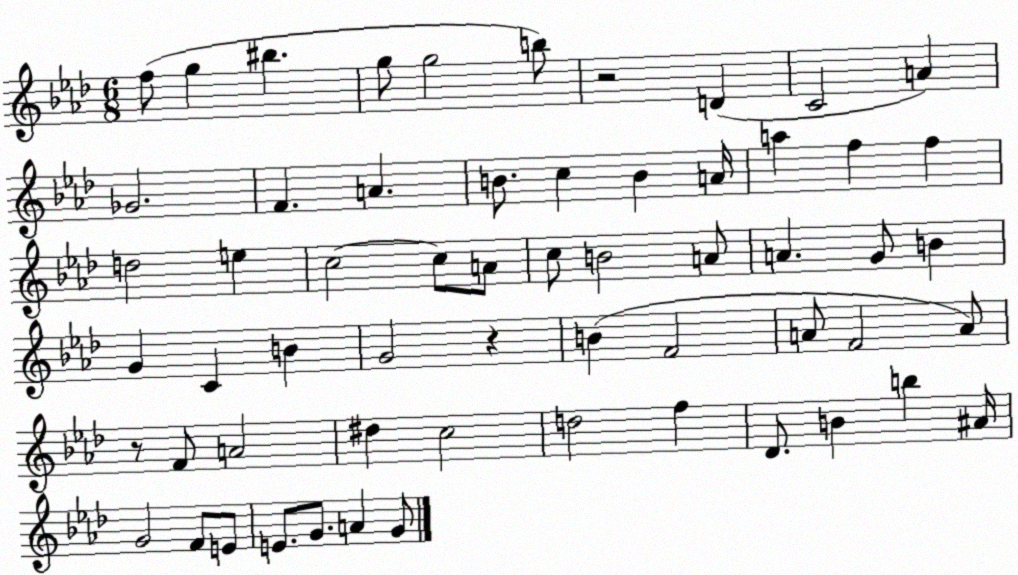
X:1
T:
M:6/8
L:1/8
K:Ab
(f g2 ^b3 | g g4 =b) | z4 (=D2 | C4 =A2) |
_G6 | F3 =A3 | =B3/2 c2 =B2 =A/2 | =a2 f2 f2 |
=d4 =e2 | c4- c =A | c =B4 =A | =A3 G =B2 |
G2 C2 =B2 | G4 z2 | (=B2 F4 | =A F4 =A) |
z F =A4 | ^d2 c4 | =d4 f2 | D3/2 =B2 =b2 ^A/2 |
G4 F =E | =E3/2 G3/2 =A2 G |]